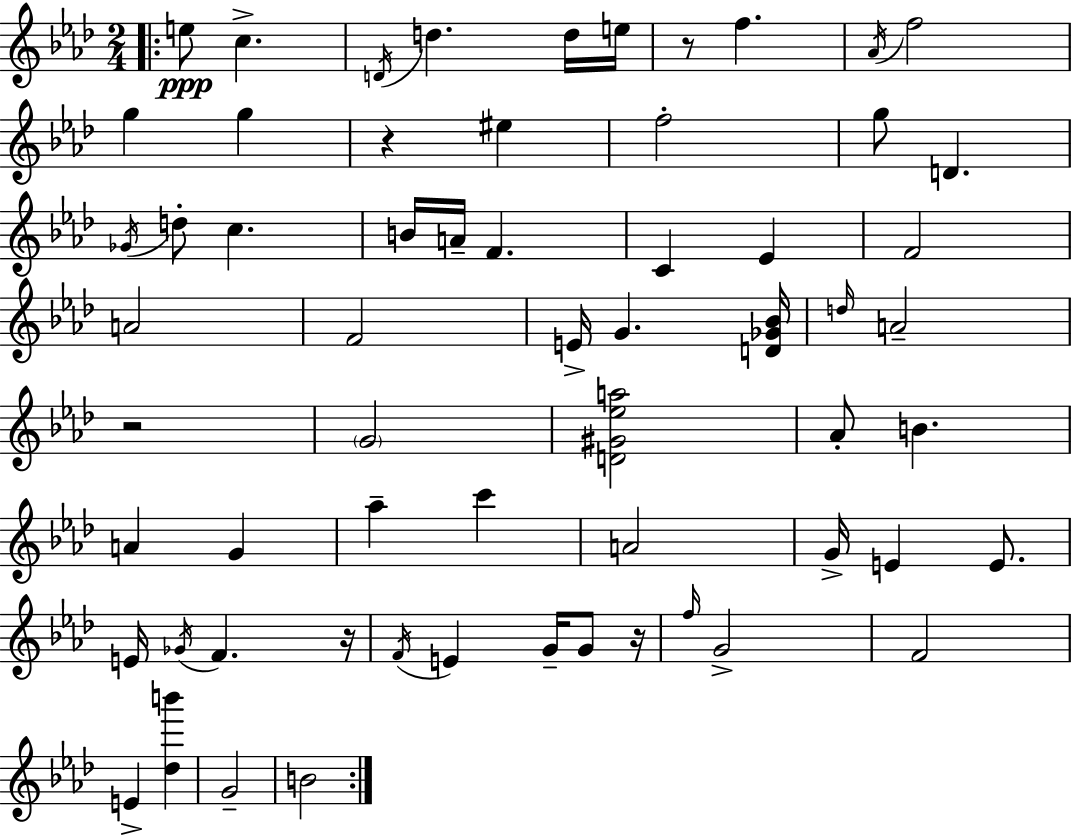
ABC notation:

X:1
T:
M:2/4
L:1/8
K:Ab
|: !ppp!=e !accent!c3 | {/=D/2} =d3 =d/2 =e/2 | z f3 | {/A/2} f4 |
g2 g2 | z2 ^e2 | .f4 | g =D3 |
{/_G/2} .=d c3 | =B/2 !tenuto!=A/2 F3 | C2 E2 | F4 |
=A4 | F4 | !accent!=E/2 G3 [=D_GB]/2 | {=d/2} !tenuto!=A4 |
z4 | G4 | [=D^Ge=a]4 | .A =B3 |
=A2 G2 | !tenuto!a2 c'2 | =A4 | !accent!G/2 =E2 =E3/2 |
=E/2 {/_G/2} F3 z/2 | {/F/2} =E2 !tenuto!G/2 G z/2 | {f/2} !accent!G4 | F4 |
!accent!=E2 [d=b']2 | !tenuto!G4 | =B4 :|